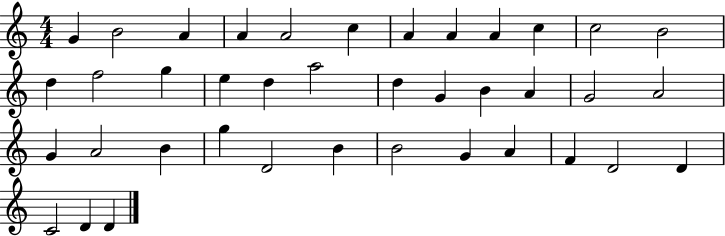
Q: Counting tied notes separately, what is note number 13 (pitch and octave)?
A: D5